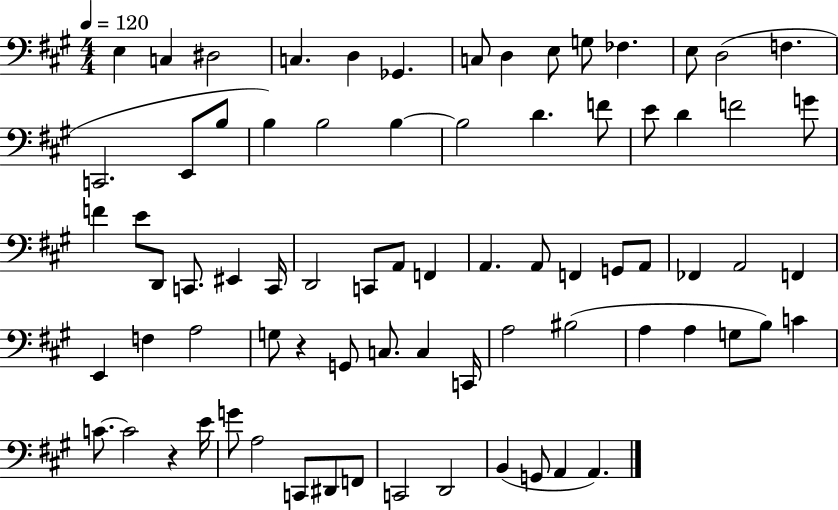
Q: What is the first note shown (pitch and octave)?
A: E3